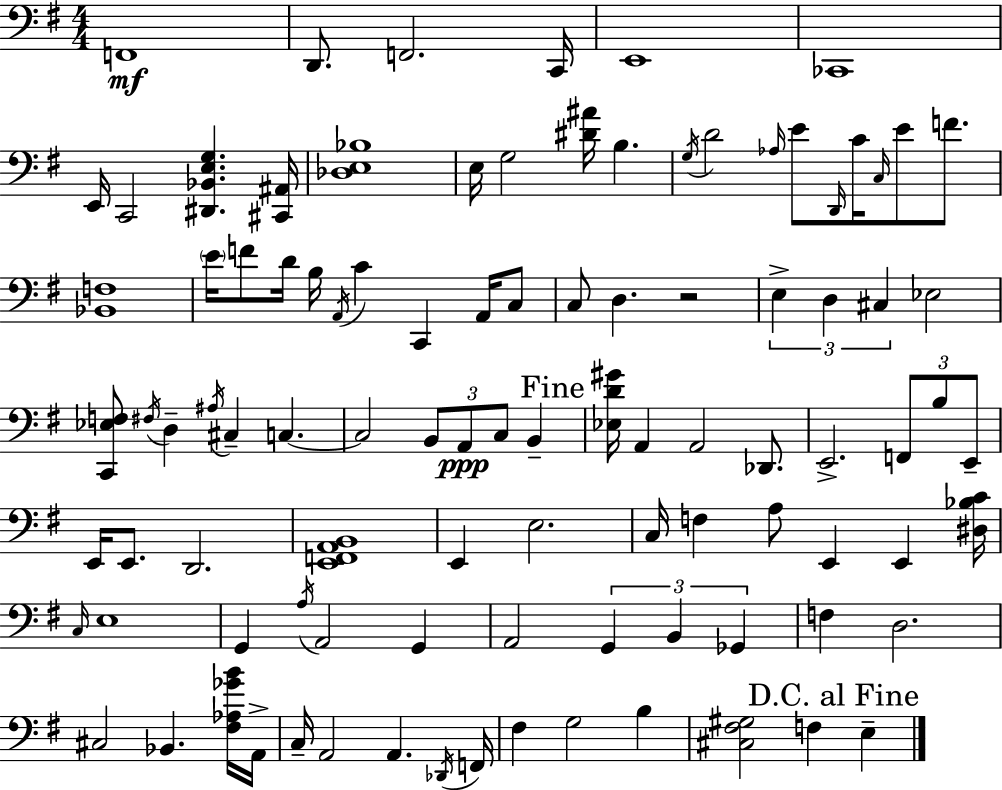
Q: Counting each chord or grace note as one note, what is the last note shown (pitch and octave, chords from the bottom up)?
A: E3